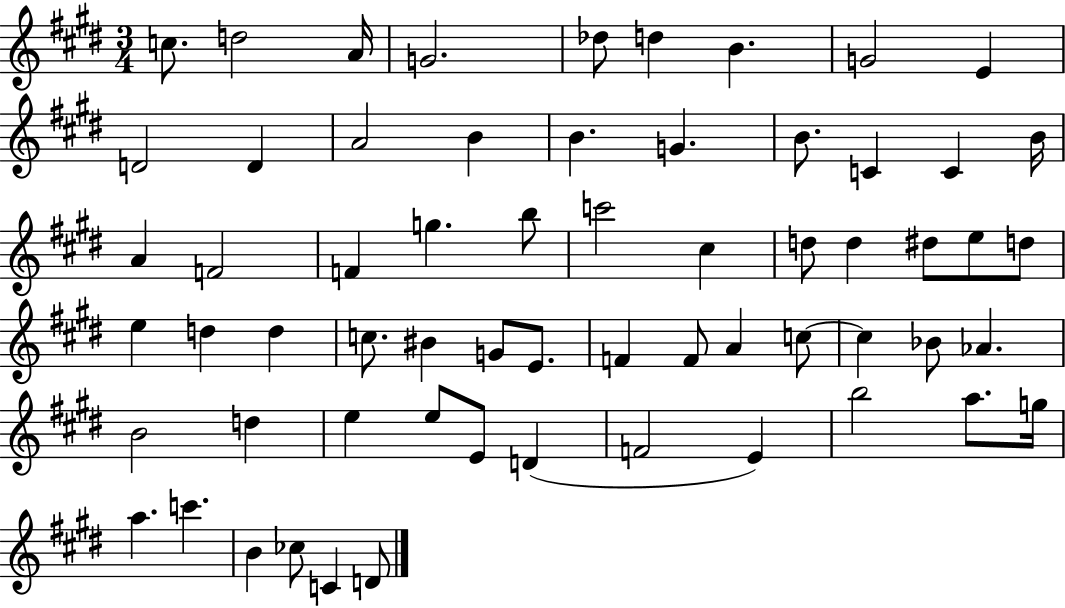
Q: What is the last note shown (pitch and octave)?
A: D4